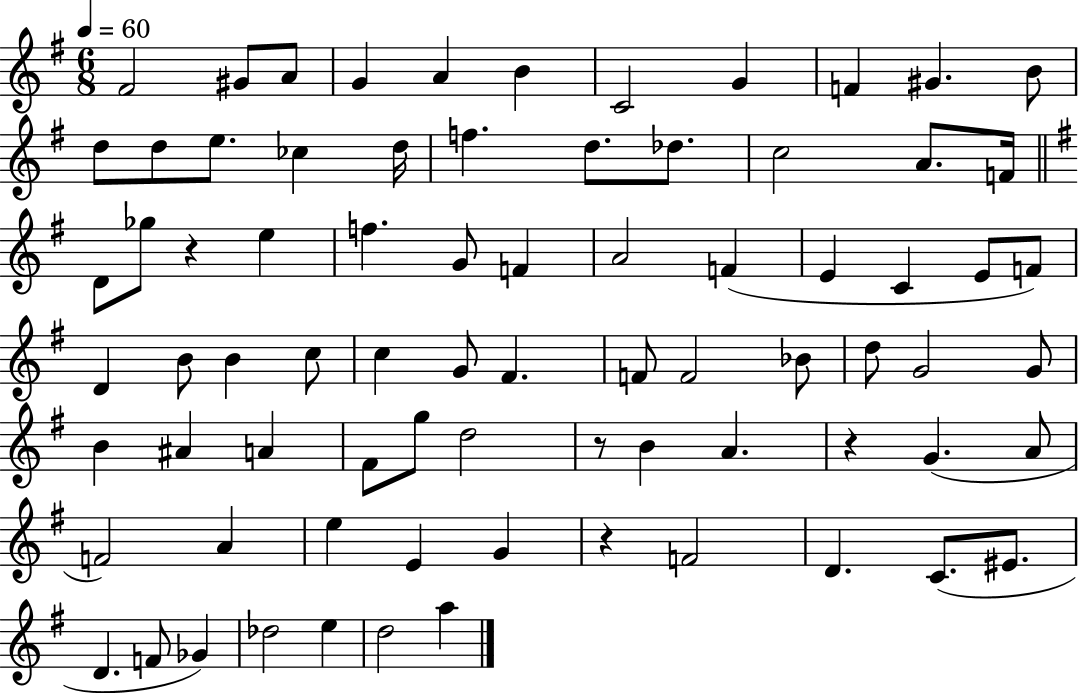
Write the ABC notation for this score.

X:1
T:
M:6/8
L:1/8
Q:1/4=60
K:G
F4 ^G A | G2 A2 B2 | C4 G2 | =F2 ^G3 B |
d d e3/2 _c2 d/2 | =f3 d3/2 _d3/2 | c4 A3/2 =F/2 ||
K:G
D _g z2 e2 | =f3 G =F2 | A4 (=F2 | E2 C2 E =F) |
D2 B B2 c | c2 G F3 | =F =F4 _B | d G4 G |
B2 ^A2 =A2 | F g d4 | z B2 A3 | z2 (G3 A |
=F4) A2 | e2 E2 G2 | z2 =F4 | D3 (C3/2 ^E3/2 |
D3 =F _G2) | _d4 e2 | d4 a2 |]